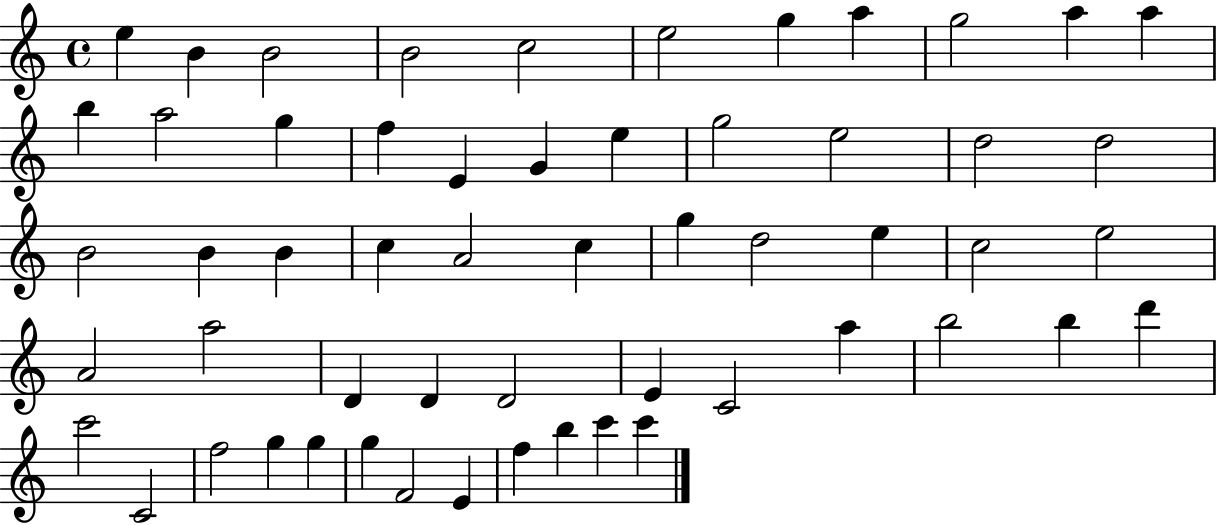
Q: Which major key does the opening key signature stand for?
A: C major